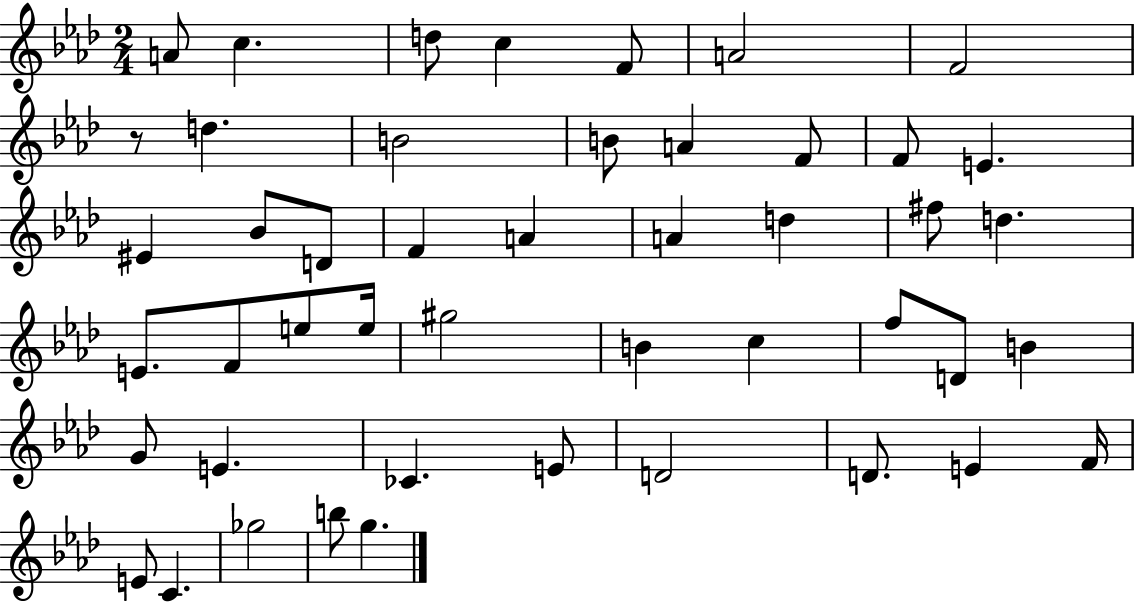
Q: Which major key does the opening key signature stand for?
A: Ab major